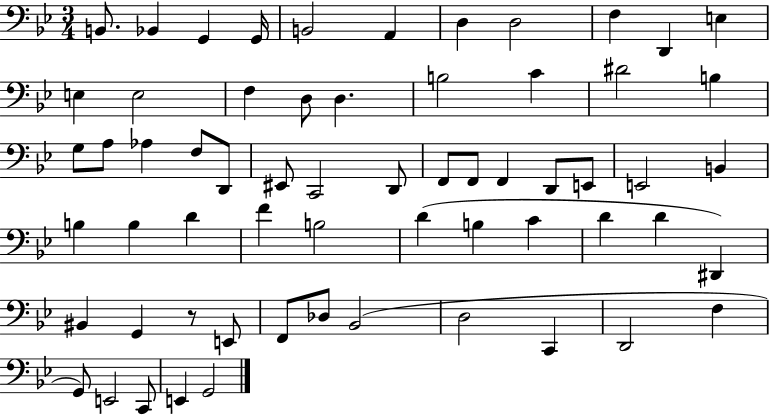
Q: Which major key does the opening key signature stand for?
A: Bb major